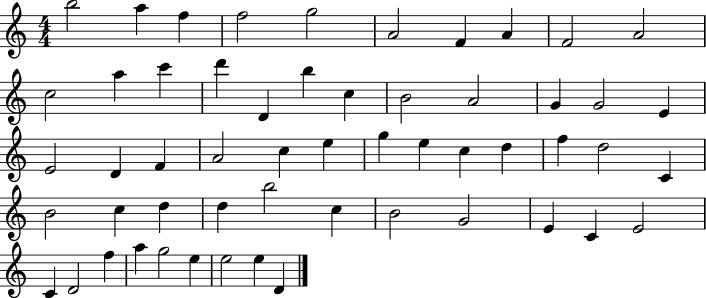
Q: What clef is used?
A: treble